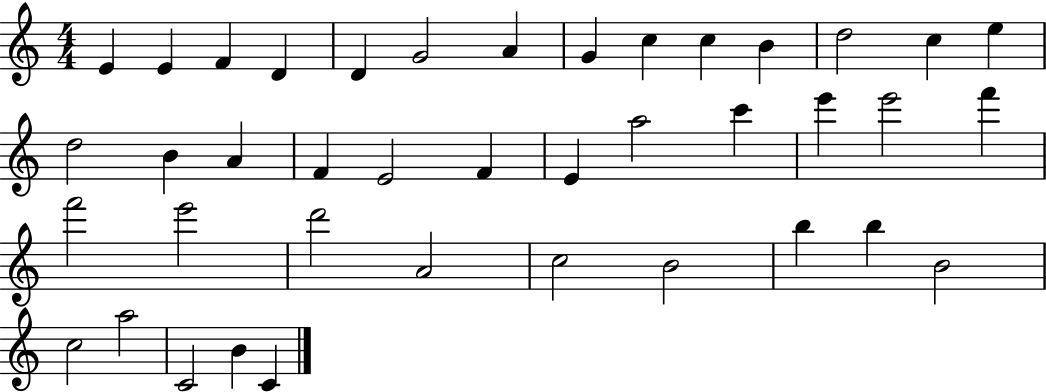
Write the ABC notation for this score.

X:1
T:
M:4/4
L:1/8
K:C
E2 E2 F2 D2 | D2 G4 A2 | G2 c2 c2 B2 | d4 c2 e2 |
d4 B2 A2 | F2 E4 F2 | E2 a4 c'2 | e'2 e'4 f'2 |
f'4 e'4 | d'4 A4 | c4 B4 | b2 b2 B4 |
c4 a4 | C4 B2 C2 |]